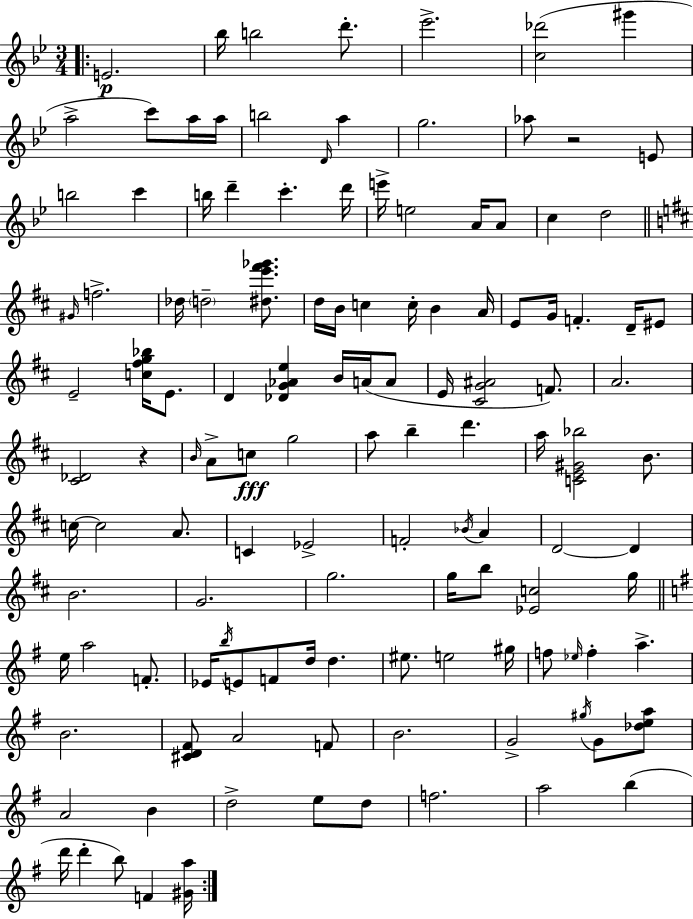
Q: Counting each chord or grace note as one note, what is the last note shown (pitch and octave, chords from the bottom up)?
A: [G#4,A5]